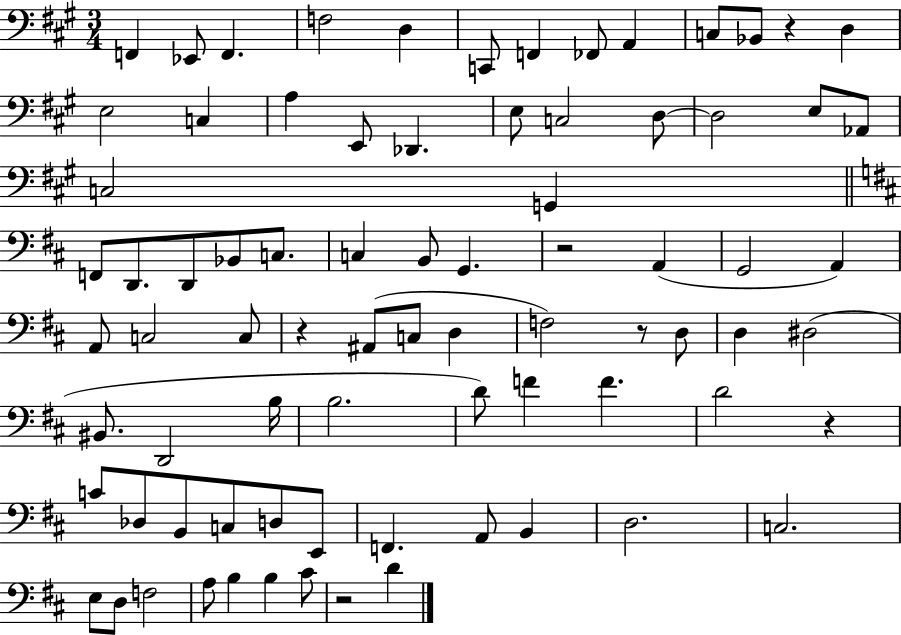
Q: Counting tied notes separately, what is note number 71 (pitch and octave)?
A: B3